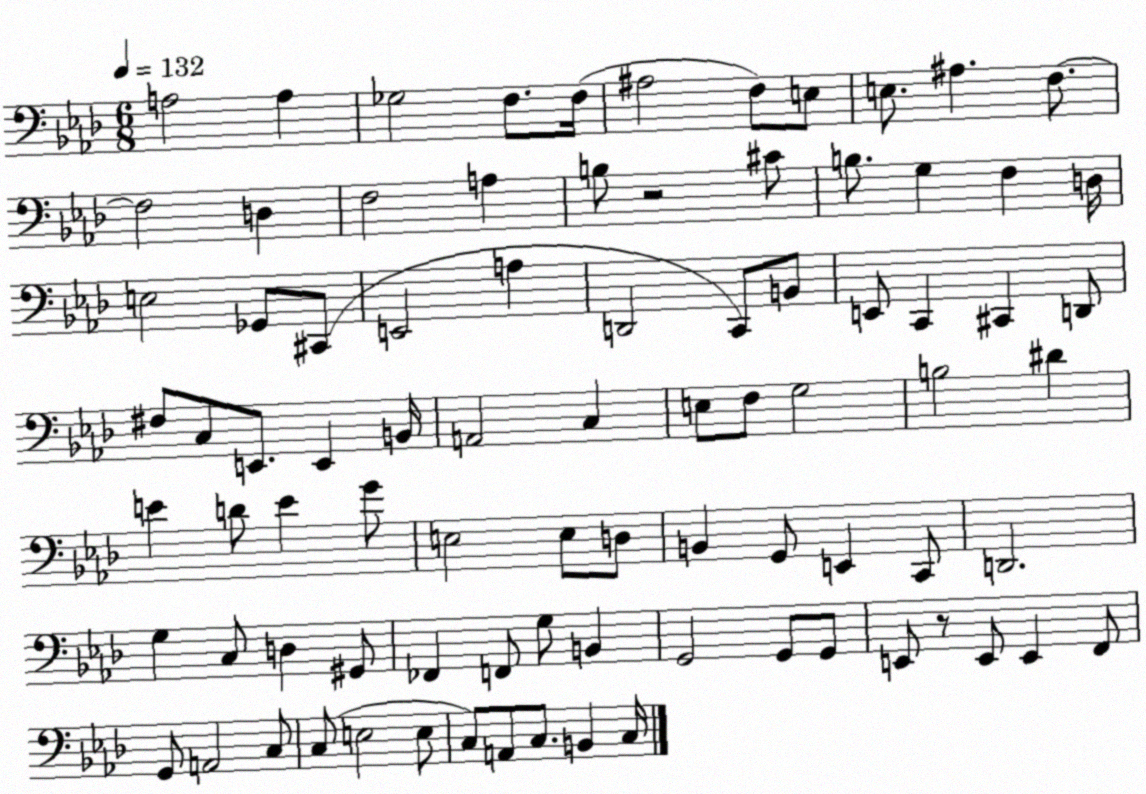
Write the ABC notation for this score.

X:1
T:
M:6/8
L:1/8
Q:1/4=132
K:Ab clef=bass
=A,4 =A,2 | _G,4 F,3/2 (F,/2 | ^A,4 F,) =E, | =E,3/2 ^A,3 F,3/2- |
F,4 =D,2 | F,4 =A,2 | =B, z4 ^C | =B,3/2 G,2 F,2 =D,/2 |
=E,4 _G,, (^C,, | =E,,4 =A,2 | =D,,4 C,,) =B,, | =E,, C,,2 ^C,,2 =D,, |
^F, C, =E,,3/2 =E,,2 =B,,/2 | =A,,4 C,2 | =E, F, G,4 | =B,4 ^D2 |
=E2 =D =E2 G | =E,4 =E, =D, | =B,,2 G,, =E,,2 C,, | =D,,6 |
G,2 C, =D,2 ^G,, | _F,,2 =F,, G, =B,,2 | G,,4 G,, G,, | =E,, z =E,, =E,,2 F,, |
G,, =A,,4 C, | (C, =E,4 =E, | C,) =A,, C,3/2 =B,,2 C,/2 |]